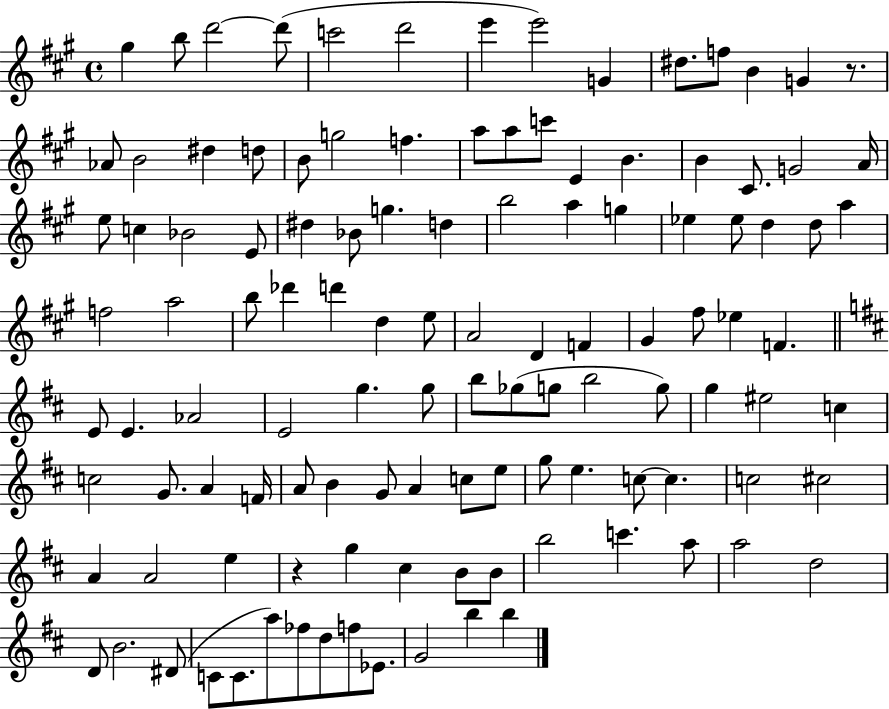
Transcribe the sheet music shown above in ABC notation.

X:1
T:
M:C
L:1/8
K:A
g2 b d'4- (d' | =c'4 d'4 | e'2 e'4) =G2 | ^d3/2 =f B2 =G2 z3/2 |
_A B4 ^d2 =d | B =g4 =f3 | a a =c' E2 B3 | B2 C3/2 =G4 A/2 |
e =c2 _B4 E | ^d2 _B =g3 =d2 | b4 a2 =g2 | _e2 _e d2 d a2 |
=f4 a4 | b _d'2 =d'2 =d2 e | A4 D2 =F2 | G2 f _e2 =F3 ||
K:Bm
E E3 _A4 | E4 g3 g | b (_g =g b4 =g) | g2 ^e4 =c2 |
=c4 G3/2 A2 =F/2 | A B2 G A2 =c e | g e3 =c- =c3 | =c4 ^c4 |
A2 A4 e2 | z2 g2 c2 B B | b4 =c'3 a | a4 d4 |
D B6 (^D | =C =C3/2 a) _f d =f _E3/2 | G4 b2 b2 |]